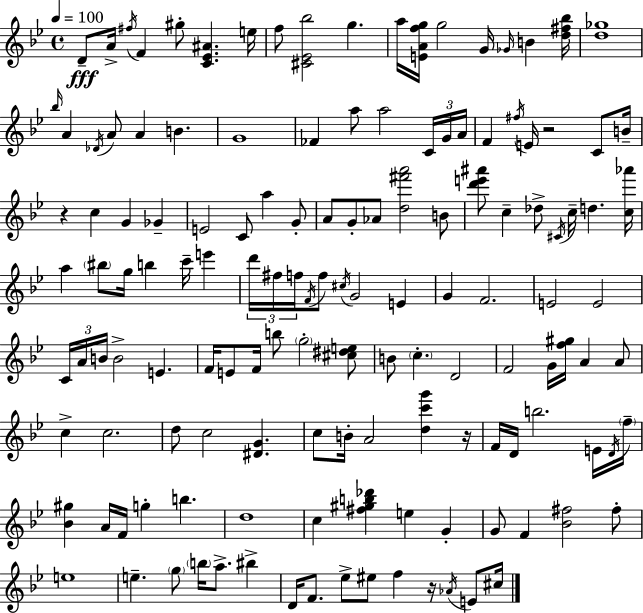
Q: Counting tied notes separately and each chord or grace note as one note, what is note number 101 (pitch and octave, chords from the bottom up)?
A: [D5,C6,G6]